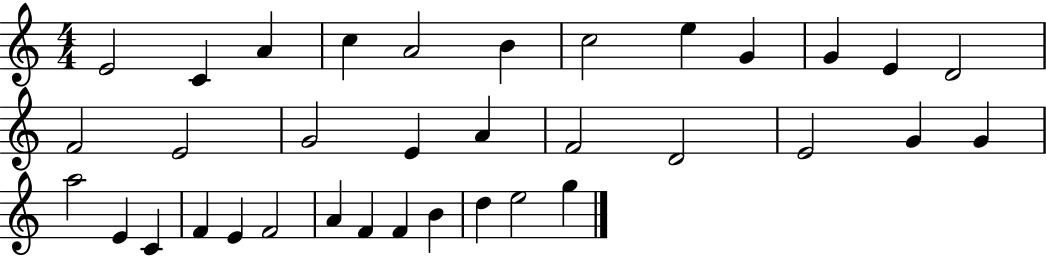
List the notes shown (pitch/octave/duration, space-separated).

E4/h C4/q A4/q C5/q A4/h B4/q C5/h E5/q G4/q G4/q E4/q D4/h F4/h E4/h G4/h E4/q A4/q F4/h D4/h E4/h G4/q G4/q A5/h E4/q C4/q F4/q E4/q F4/h A4/q F4/q F4/q B4/q D5/q E5/h G5/q